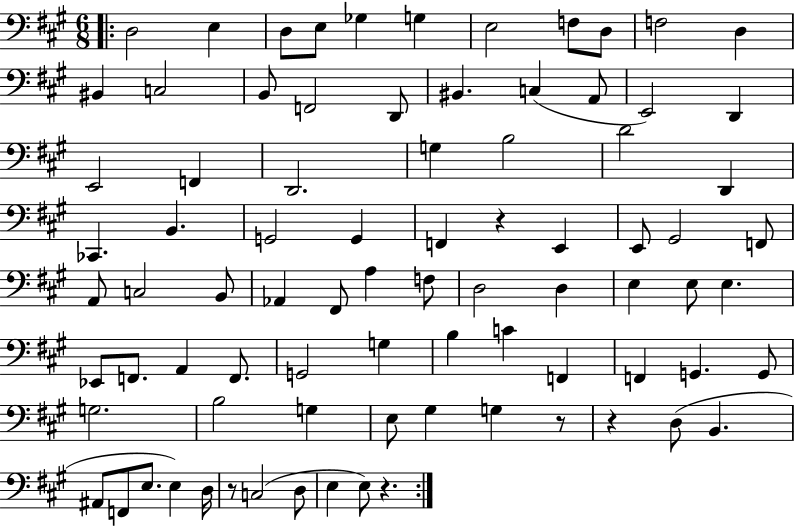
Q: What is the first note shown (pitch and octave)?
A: D3